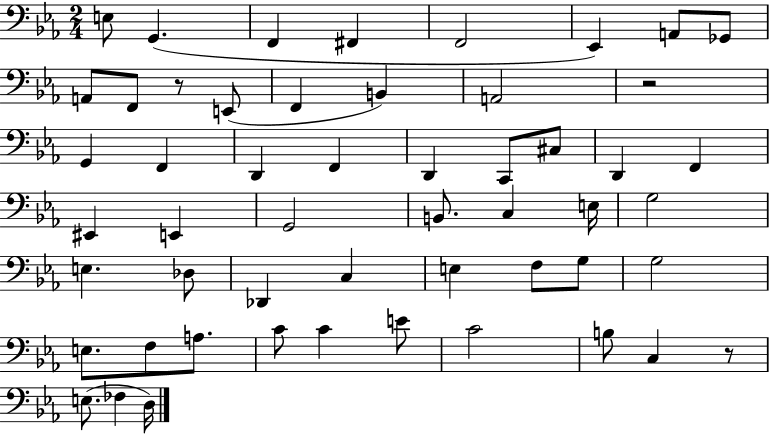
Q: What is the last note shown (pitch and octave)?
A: D3